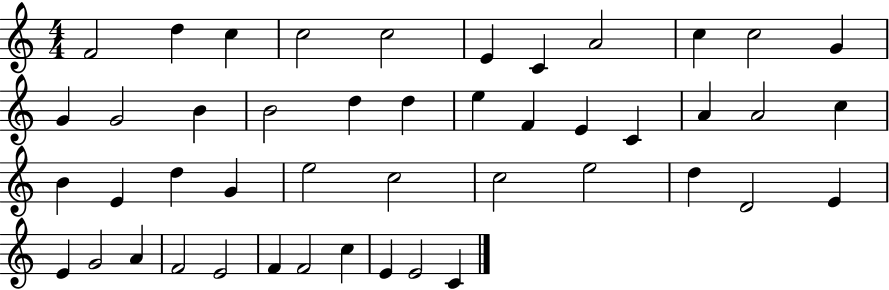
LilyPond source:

{
  \clef treble
  \numericTimeSignature
  \time 4/4
  \key c \major
  f'2 d''4 c''4 | c''2 c''2 | e'4 c'4 a'2 | c''4 c''2 g'4 | \break g'4 g'2 b'4 | b'2 d''4 d''4 | e''4 f'4 e'4 c'4 | a'4 a'2 c''4 | \break b'4 e'4 d''4 g'4 | e''2 c''2 | c''2 e''2 | d''4 d'2 e'4 | \break e'4 g'2 a'4 | f'2 e'2 | f'4 f'2 c''4 | e'4 e'2 c'4 | \break \bar "|."
}